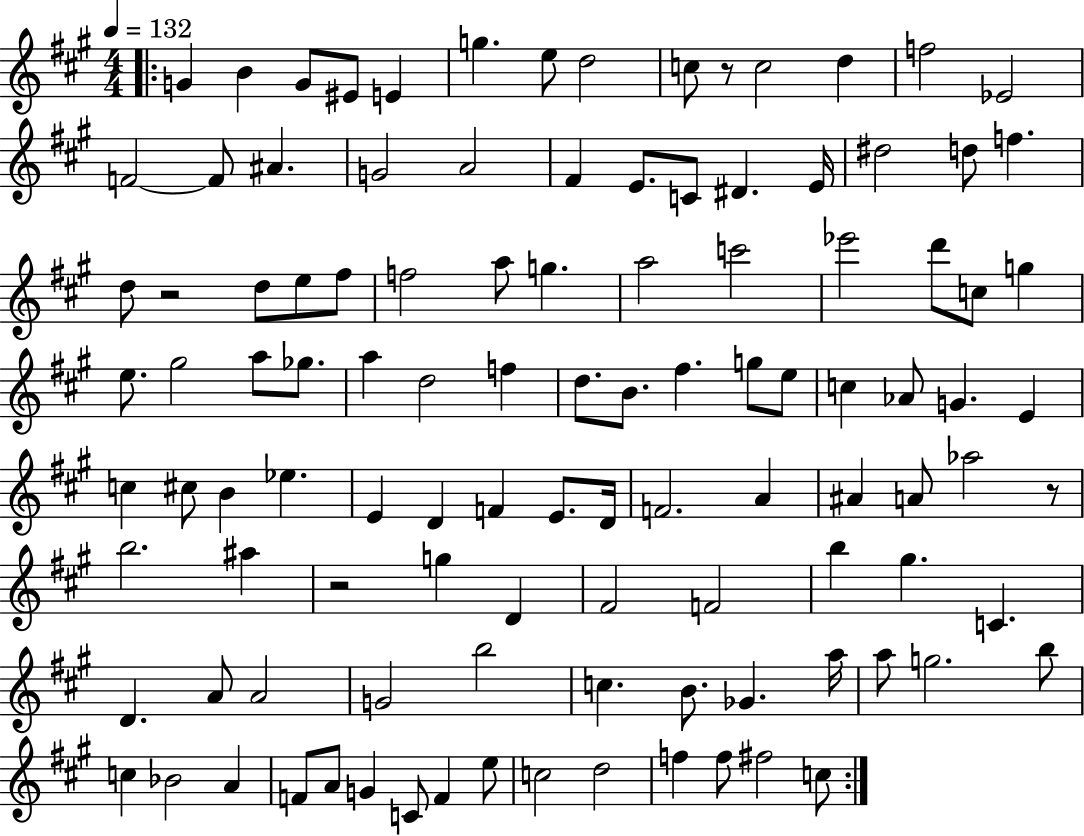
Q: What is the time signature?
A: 4/4